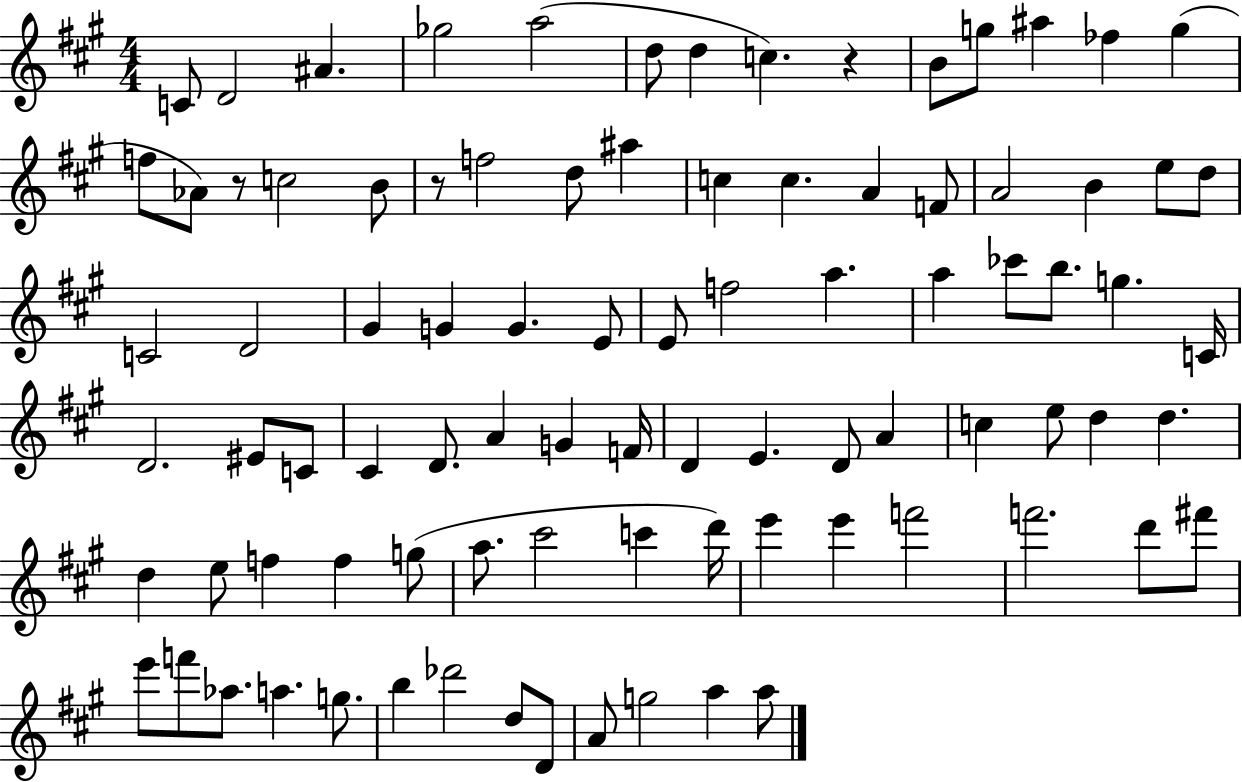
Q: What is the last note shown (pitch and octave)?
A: A5